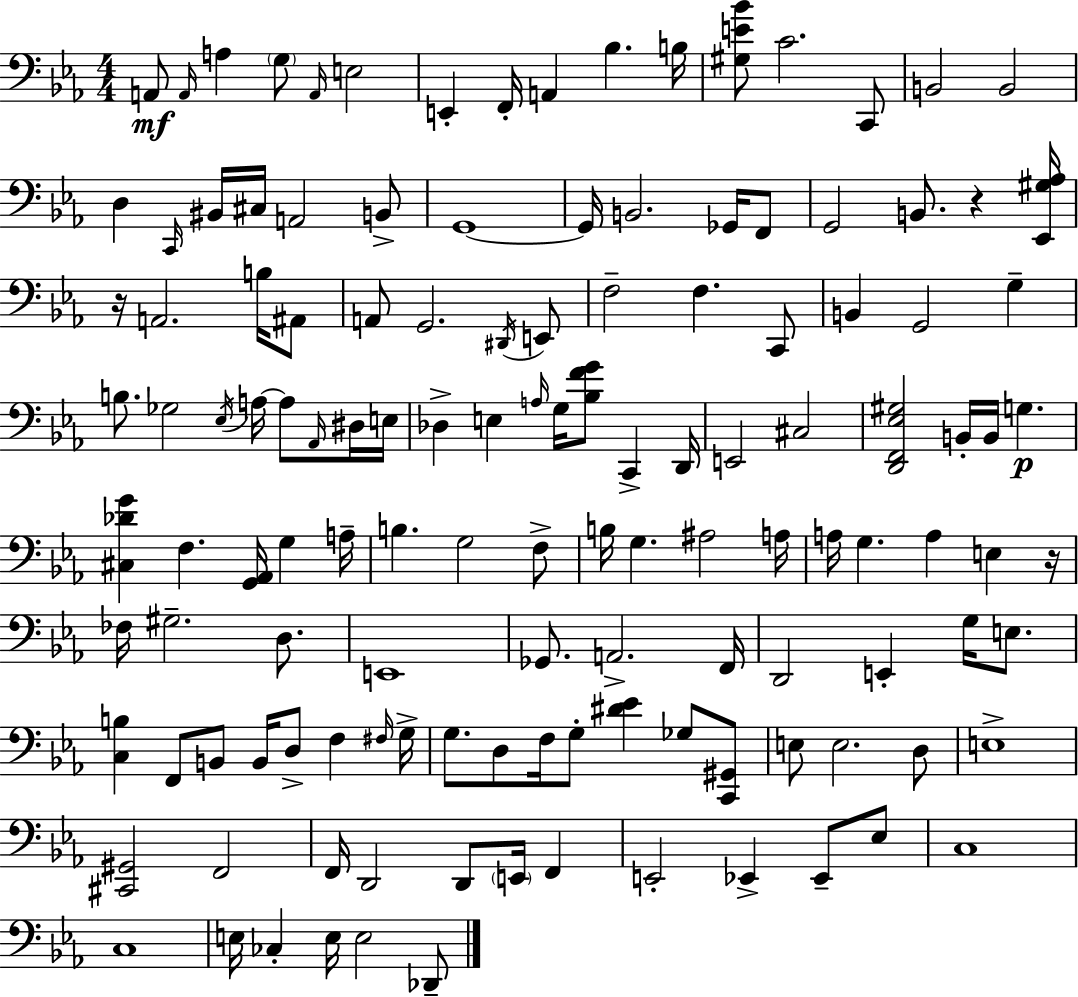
{
  \clef bass
  \numericTimeSignature
  \time 4/4
  \key c \minor
  a,8\mf \grace { a,16 } a4 \parenthesize g8 \grace { a,16 } e2 | e,4-. f,16-. a,4 bes4. b16 | <gis e' bes'>8 c'2. c,8 | b,2 b,2 | \break d4 \grace { c,16 } bis,16 cis16 a,2 b,8-> | g,1~ | g,16 b,2. ges,16 f,8 | g,2 b,8. r4 <ees, gis aes>16 | \break r16 a,2. b16 ais,8 | a,8 g,2. \acciaccatura { dis,16 } e,8 | f2-- f4. c,8 | b,4 g,2 g4-- | \break b8. ges2 \acciaccatura { ees16 } a16~ a8 \grace { aes,16 } dis16 e16 | des4-> e4 \grace { a16 } g16 <bes f' g'>8 c,4-> d,16 | e,2 cis2 | <d, f, ees gis>2 b,16-. b,16 g4.\p | \break <cis des' g'>4 f4. <g, aes,>16 g4 a16-- | b4. g2 f8-> | b16 g4. ais2 a16 | a16 g4. a4 e4 r16 | \break fes16 gis2.-- d8. | e,1 | ges,8. a,2.-> f,16 | d,2 e,4-. g16 e8. | \break <c b>4 f,8 b,8 b,16 d8-> f4 \grace { fis16 } g16-> | g8. d8 f16 g8-. <dis' ees'>4 ges8 <c, gis,>8 | e8 e2. d8 | e1-> | \break <cis, gis,>2 f,2 | f,16 d,2 d,8 \parenthesize e,16 f,4 | e,2-. ees,4-> ees,8-- ees8 | c1 | \break c1 | e16 ces4-. e16 e2 des,8-- | \bar "|."
}